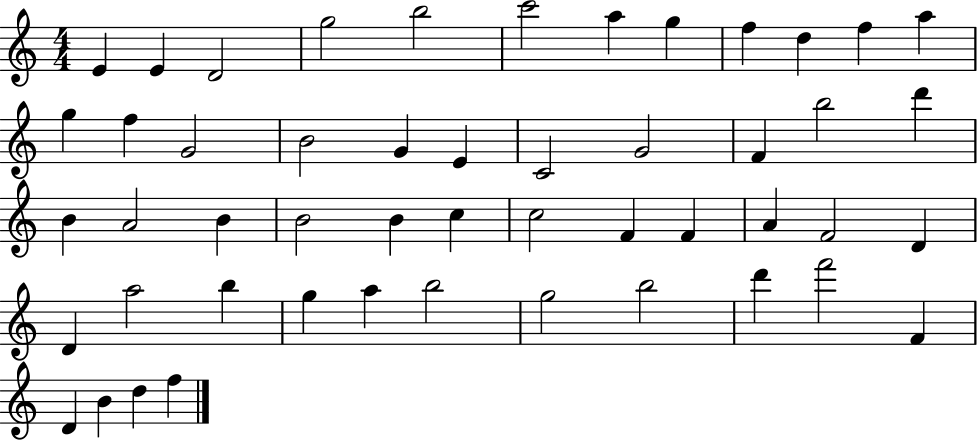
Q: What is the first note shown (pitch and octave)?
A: E4